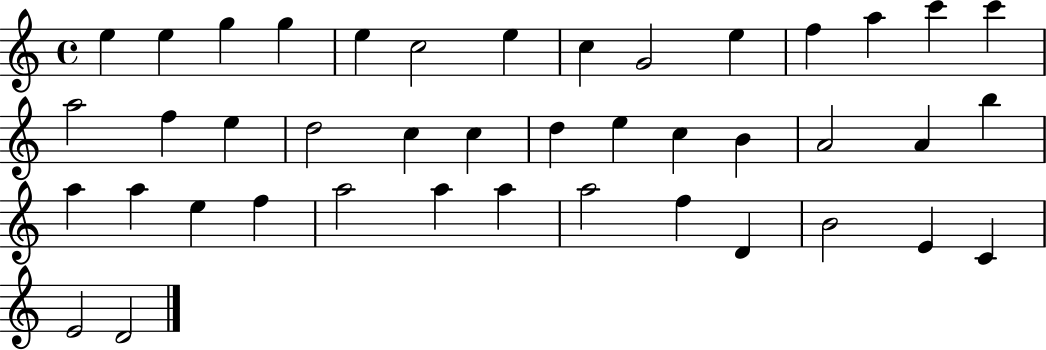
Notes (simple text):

E5/q E5/q G5/q G5/q E5/q C5/h E5/q C5/q G4/h E5/q F5/q A5/q C6/q C6/q A5/h F5/q E5/q D5/h C5/q C5/q D5/q E5/q C5/q B4/q A4/h A4/q B5/q A5/q A5/q E5/q F5/q A5/h A5/q A5/q A5/h F5/q D4/q B4/h E4/q C4/q E4/h D4/h